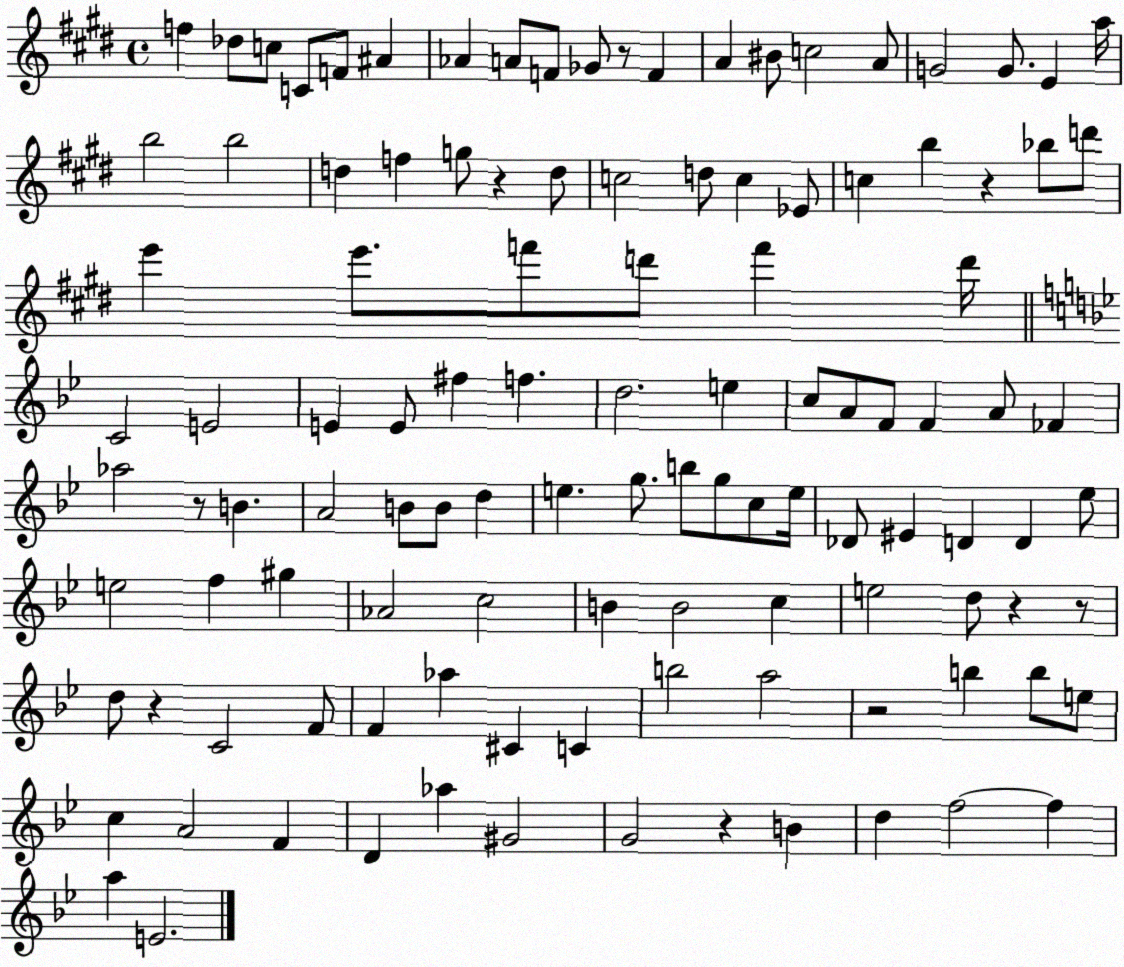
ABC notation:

X:1
T:
M:C
L:1/8
K:E
=f2 _d =c =C =F ^A2 | _A2 =A =F _G z =F2 | A2 ^B =c4 A | =G4 =G3/2 E2 a/2 |
b4 b4 | =d2 =f2 =g z2 =d | =c4 =d =c2 _E | =c2 b2 z2 _b =d' |
e'2 e'3/2 =f' =d' =f'2 =d'/2 ||
K:Bb
C4 =E4 | =E2 =E ^f2 =f3 | d6 =e2 | c A F F2 A _F2 |
_a4 z =B3 | A4 =B =B d2 | =e3 g3/2 =b g c =e/2 | _D ^E2 =D2 =D2 _e |
=e4 f2 ^g2 | _A4 c4 | =B2 =B4 c2 | =e4 d z2 z |
d z2 C4 F | F2 _a2 ^C2 =C2 | =b4 a4 | z4 =b2 =b =e |
c2 A4 F2 | D2 _a2 ^G4 | G4 z2 =B2 | d2 f4- f2 |
a2 =E6 |]